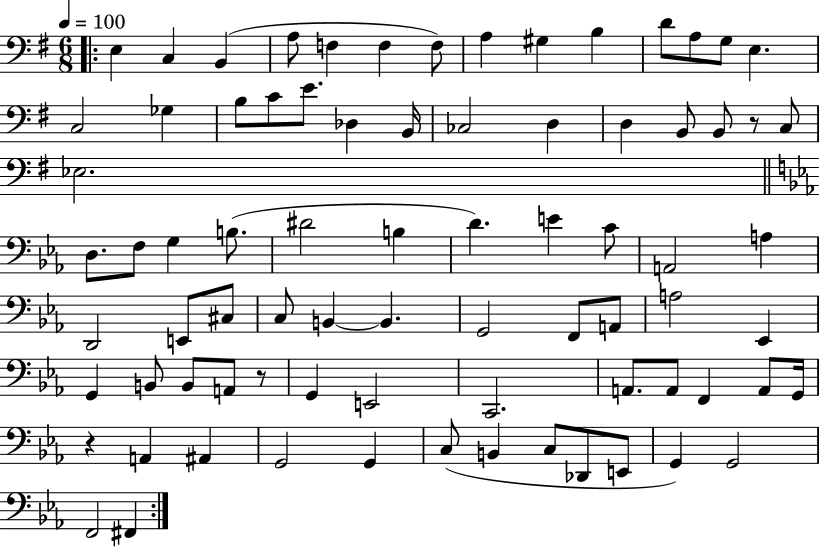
E3/q C3/q B2/q A3/e F3/q F3/q F3/e A3/q G#3/q B3/q D4/e A3/e G3/e E3/q. C3/h Gb3/q B3/e C4/e E4/e. Db3/q B2/s Cb3/h D3/q D3/q B2/e B2/e R/e C3/e Eb3/h. D3/e. F3/e G3/q B3/e. D#4/h B3/q D4/q. E4/q C4/e A2/h A3/q D2/h E2/e C#3/e C3/e B2/q B2/q. G2/h F2/e A2/e A3/h Eb2/q G2/q B2/e B2/e A2/e R/e G2/q E2/h C2/h. A2/e. A2/e F2/q A2/e G2/s R/q A2/q A#2/q G2/h G2/q C3/e B2/q C3/e Db2/e E2/e G2/q G2/h F2/h F#2/q